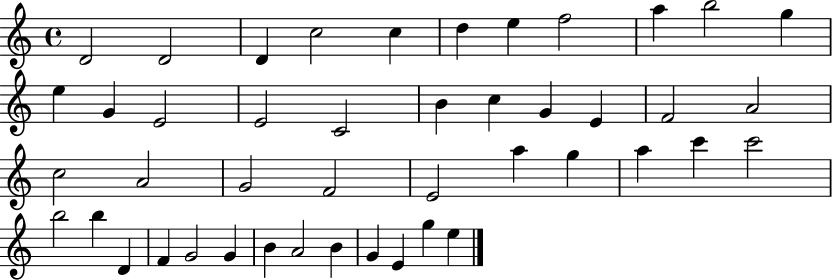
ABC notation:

X:1
T:
M:C
L:1/8
K:C
D4 D4 | D2 c4 c2 | d2 e2 f4 | a2 b4 g2 |
e2 G2 E4 | E4 C4 | B2 c2 G2 E2 | F4 A4 |
c4 A4 | G4 F4 | E4 a2 g2 | a2 c'2 c'4 |
b4 b2 D2 | F2 G4 G2 | B2 A4 B2 | G2 E2 g2 e2 |]